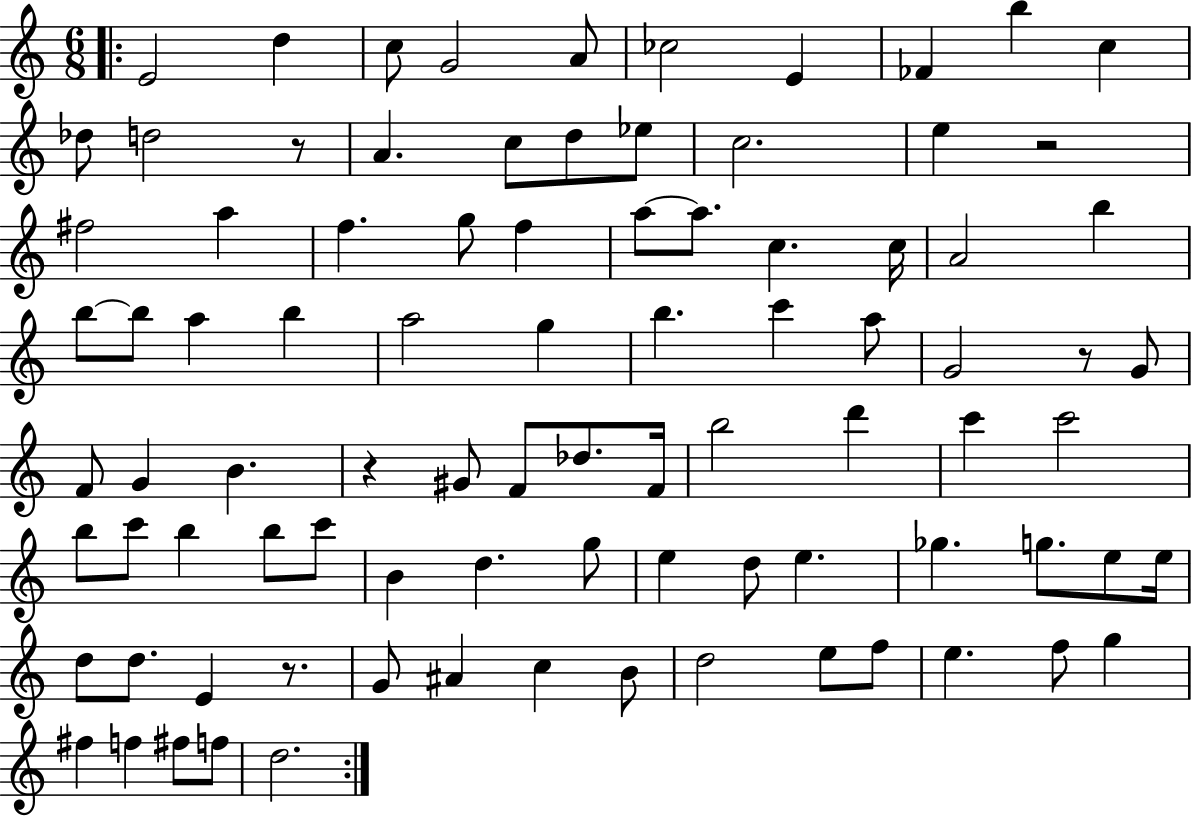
{
  \clef treble
  \numericTimeSignature
  \time 6/8
  \key c \major
  \repeat volta 2 { \bar ".|:" e'2 d''4 | c''8 g'2 a'8 | ces''2 e'4 | fes'4 b''4 c''4 | \break des''8 d''2 r8 | a'4. c''8 d''8 ees''8 | c''2. | e''4 r2 | \break fis''2 a''4 | f''4. g''8 f''4 | a''8~ a''8. c''4. c''16 | a'2 b''4 | \break b''8~ b''8 a''4 b''4 | a''2 g''4 | b''4. c'''4 a''8 | g'2 r8 g'8 | \break f'8 g'4 b'4. | r4 gis'8 f'8 des''8. f'16 | b''2 d'''4 | c'''4 c'''2 | \break b''8 c'''8 b''4 b''8 c'''8 | b'4 d''4. g''8 | e''4 d''8 e''4. | ges''4. g''8. e''8 e''16 | \break d''8 d''8. e'4 r8. | g'8 ais'4 c''4 b'8 | d''2 e''8 f''8 | e''4. f''8 g''4 | \break fis''4 f''4 fis''8 f''8 | d''2. | }
}